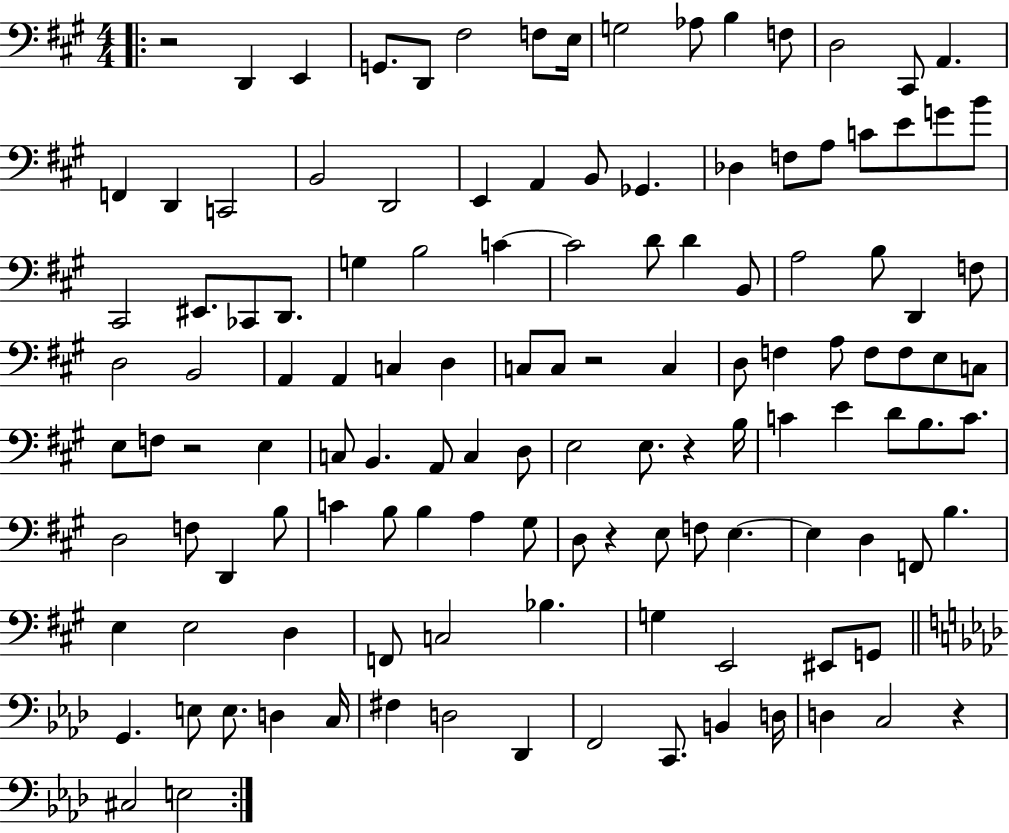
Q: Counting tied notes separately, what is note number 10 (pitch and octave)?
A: B3